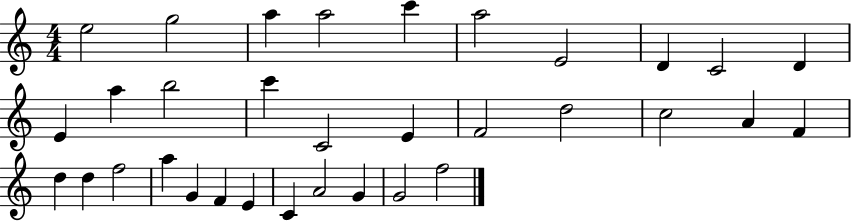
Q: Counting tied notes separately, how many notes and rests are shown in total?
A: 33